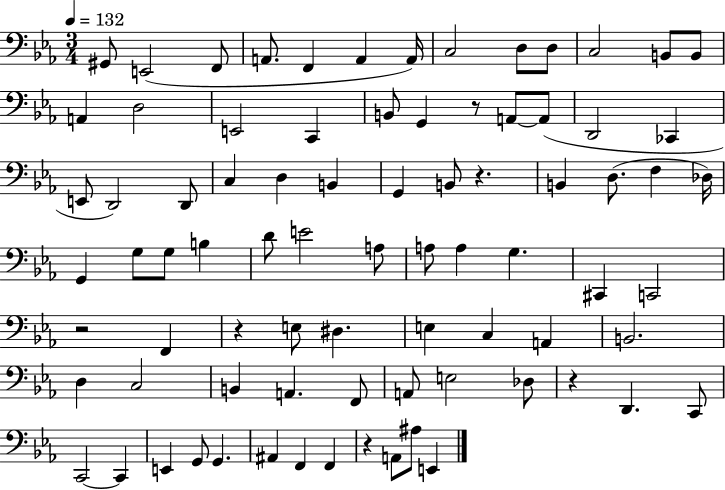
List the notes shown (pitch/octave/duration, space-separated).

G#2/e E2/h F2/e A2/e. F2/q A2/q A2/s C3/h D3/e D3/e C3/h B2/e B2/e A2/q D3/h E2/h C2/q B2/e G2/q R/e A2/e A2/e D2/h Cb2/q E2/e D2/h D2/e C3/q D3/q B2/q G2/q B2/e R/q. B2/q D3/e. F3/q Db3/s G2/q G3/e G3/e B3/q D4/e E4/h A3/e A3/e A3/q G3/q. C#2/q C2/h R/h F2/q R/q E3/e D#3/q. E3/q C3/q A2/q B2/h. D3/q C3/h B2/q A2/q. F2/e A2/e E3/h Db3/e R/q D2/q. C2/e C2/h C2/q E2/q G2/e G2/q. A#2/q F2/q F2/q R/q A2/e A#3/e E2/q